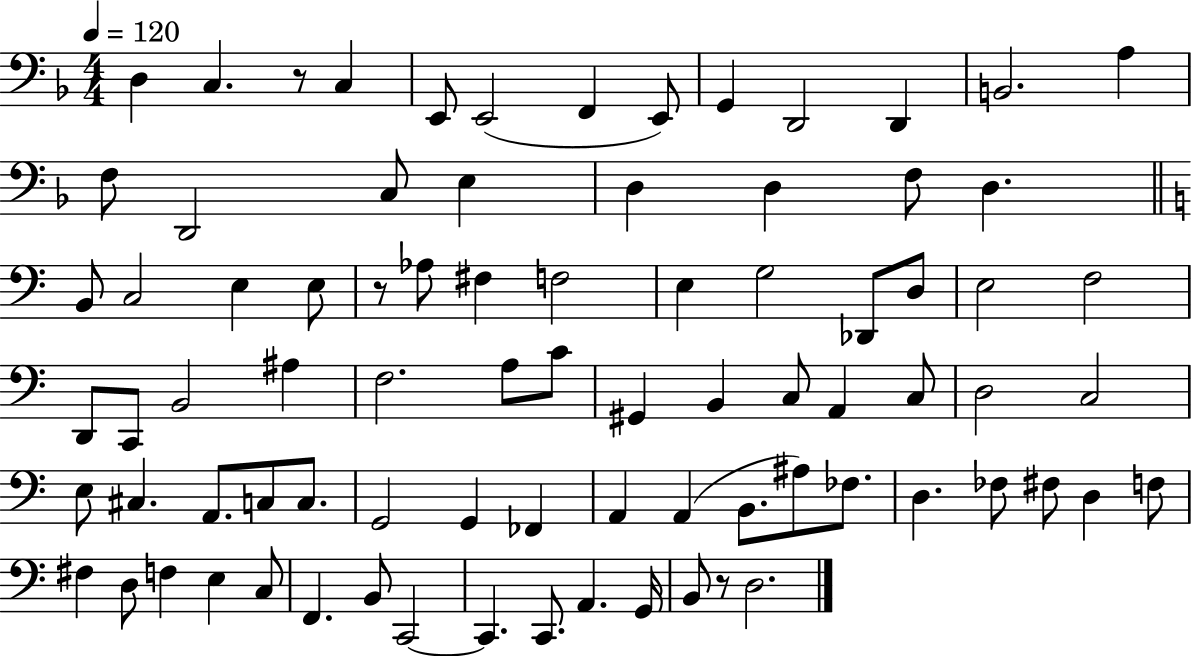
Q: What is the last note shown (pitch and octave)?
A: D3